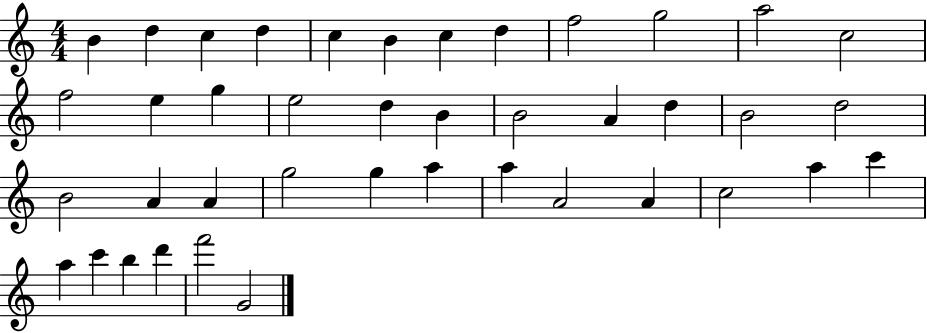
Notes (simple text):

B4/q D5/q C5/q D5/q C5/q B4/q C5/q D5/q F5/h G5/h A5/h C5/h F5/h E5/q G5/q E5/h D5/q B4/q B4/h A4/q D5/q B4/h D5/h B4/h A4/q A4/q G5/h G5/q A5/q A5/q A4/h A4/q C5/h A5/q C6/q A5/q C6/q B5/q D6/q F6/h G4/h